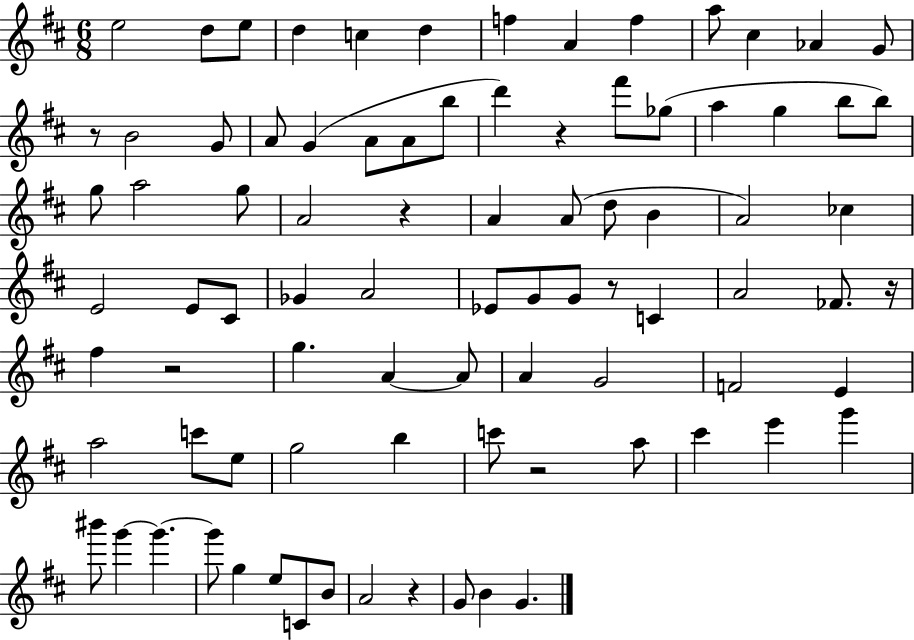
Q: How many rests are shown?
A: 8